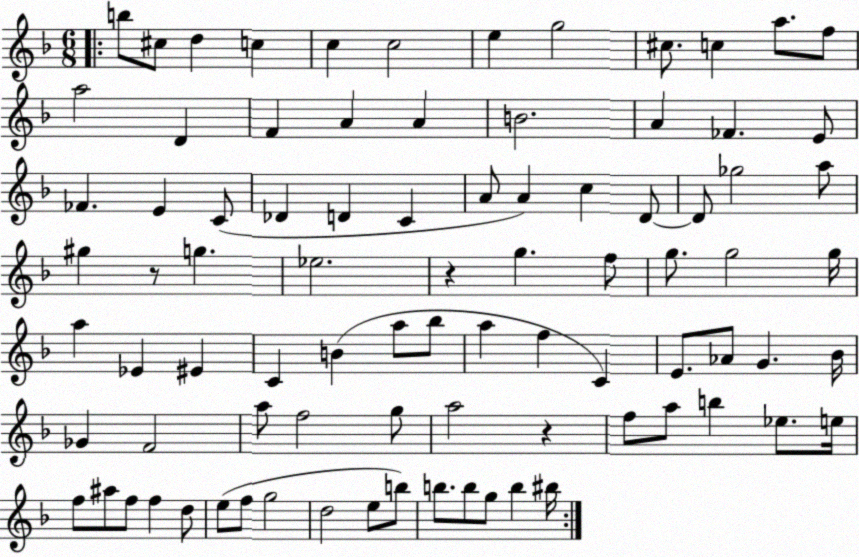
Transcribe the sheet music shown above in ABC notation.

X:1
T:
M:6/8
L:1/8
K:F
|: =b ^c d2 =c2 | c2 c4 | e2 g4 | ^c3/2 =c2 a3/2 f |
a4 D2 | F2 A2 A2 | =B6 | A2 _F3 E |
_F3 E2 (C | _D2 =D2 C2 | A A2) c2 D- | D _g4 a |
^g2 z =g3 | _e6 | z2 g3 f | g3/2 g4 g/2 |
a2 _E2 ^E2 | C2 (=B2 a _b | a2 f2 C2) | E3/2 _A G3 B/2 |
_G2 F4 | a f4 g | a4 z2 | f a =b2 _e3/2 =e/2 |
f ^a f f2 d | (e f g4 | d4 e =b) | =b3/2 =b g =b2 ^b/2 :|